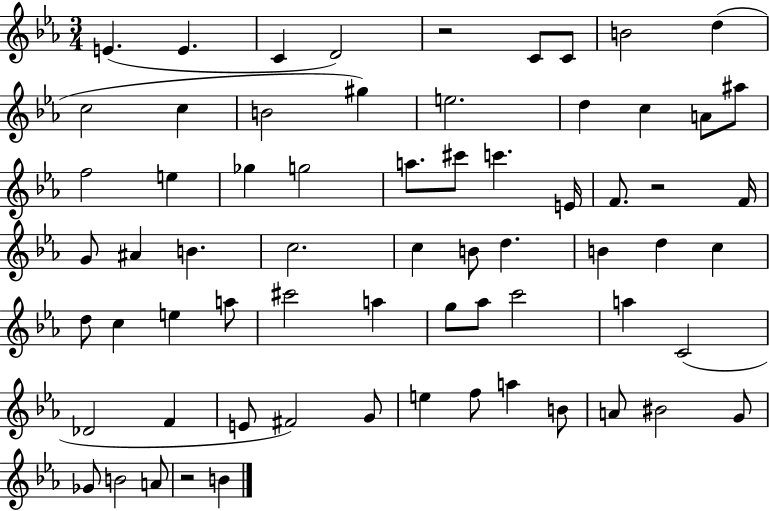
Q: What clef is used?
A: treble